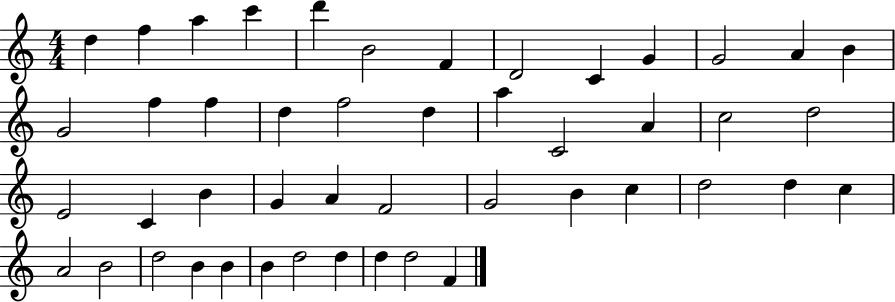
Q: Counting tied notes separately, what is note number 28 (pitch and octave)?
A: G4